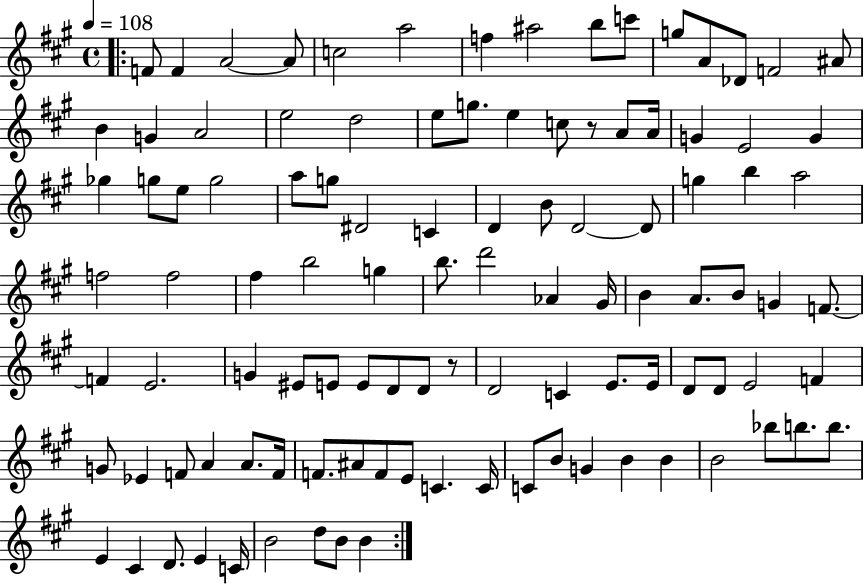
F4/e F4/q A4/h A4/e C5/h A5/h F5/q A#5/h B5/e C6/e G5/e A4/e Db4/e F4/h A#4/e B4/q G4/q A4/h E5/h D5/h E5/e G5/e. E5/q C5/e R/e A4/e A4/s G4/q E4/h G4/q Gb5/q G5/e E5/e G5/h A5/e G5/e D#4/h C4/q D4/q B4/e D4/h D4/e G5/q B5/q A5/h F5/h F5/h F#5/q B5/h G5/q B5/e. D6/h Ab4/q G#4/s B4/q A4/e. B4/e G4/q F4/e. F4/q E4/h. G4/q E#4/e E4/e E4/e D4/e D4/e R/e D4/h C4/q E4/e. E4/s D4/e D4/e E4/h F4/q G4/e Eb4/q F4/e A4/q A4/e. F4/s F4/e. A#4/e F4/e E4/e C4/q. C4/s C4/e B4/e G4/q B4/q B4/q B4/h Bb5/e B5/e. B5/e. E4/q C#4/q D4/e. E4/q C4/s B4/h D5/e B4/e B4/q